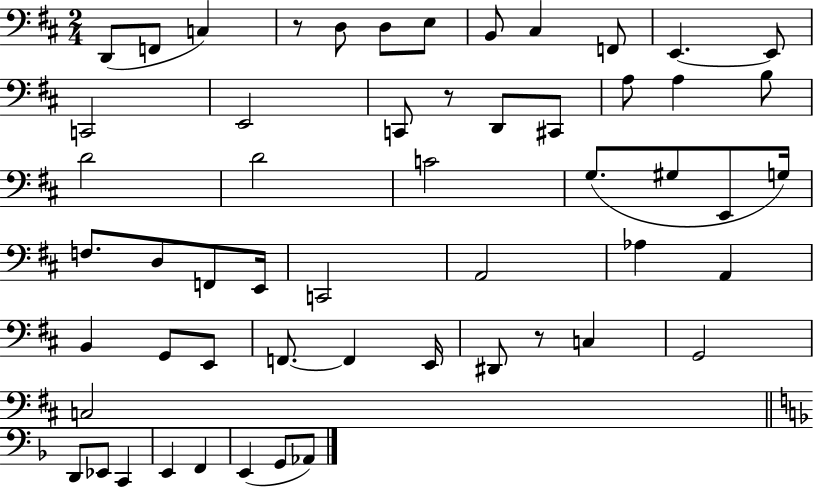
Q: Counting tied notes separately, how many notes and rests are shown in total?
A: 55